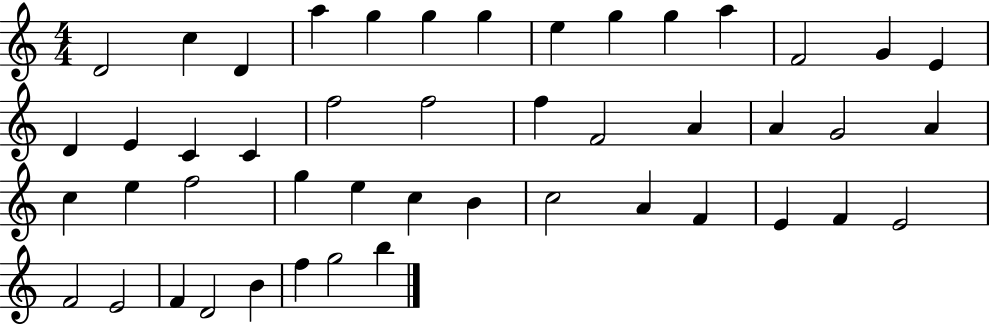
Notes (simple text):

D4/h C5/q D4/q A5/q G5/q G5/q G5/q E5/q G5/q G5/q A5/q F4/h G4/q E4/q D4/q E4/q C4/q C4/q F5/h F5/h F5/q F4/h A4/q A4/q G4/h A4/q C5/q E5/q F5/h G5/q E5/q C5/q B4/q C5/h A4/q F4/q E4/q F4/q E4/h F4/h E4/h F4/q D4/h B4/q F5/q G5/h B5/q